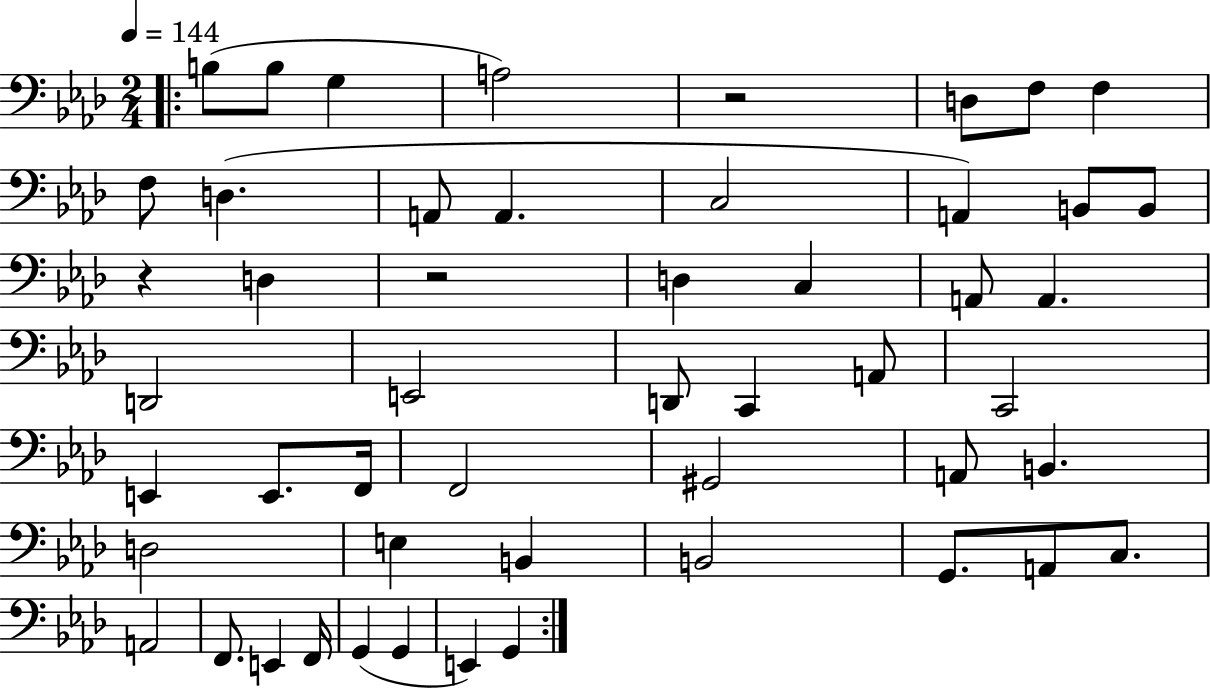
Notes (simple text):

B3/e B3/e G3/q A3/h R/h D3/e F3/e F3/q F3/e D3/q. A2/e A2/q. C3/h A2/q B2/e B2/e R/q D3/q R/h D3/q C3/q A2/e A2/q. D2/h E2/h D2/e C2/q A2/e C2/h E2/q E2/e. F2/s F2/h G#2/h A2/e B2/q. D3/h E3/q B2/q B2/h G2/e. A2/e C3/e. A2/h F2/e. E2/q F2/s G2/q G2/q E2/q G2/q